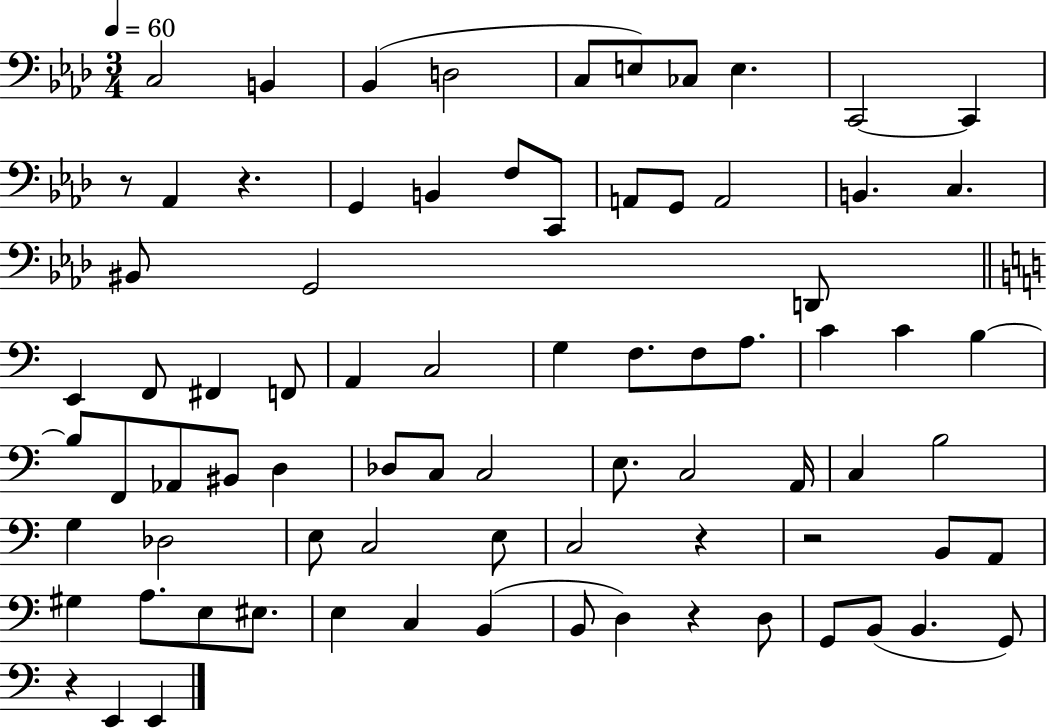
C3/h B2/q Bb2/q D3/h C3/e E3/e Cb3/e E3/q. C2/h C2/q R/e Ab2/q R/q. G2/q B2/q F3/e C2/e A2/e G2/e A2/h B2/q. C3/q. B#2/e G2/h D2/e E2/q F2/e F#2/q F2/e A2/q C3/h G3/q F3/e. F3/e A3/e. C4/q C4/q B3/q B3/e F2/e Ab2/e B#2/e D3/q Db3/e C3/e C3/h E3/e. C3/h A2/s C3/q B3/h G3/q Db3/h E3/e C3/h E3/e C3/h R/q R/h B2/e A2/e G#3/q A3/e. E3/e E#3/e. E3/q C3/q B2/q B2/e D3/q R/q D3/e G2/e B2/e B2/q. G2/e R/q E2/q E2/q